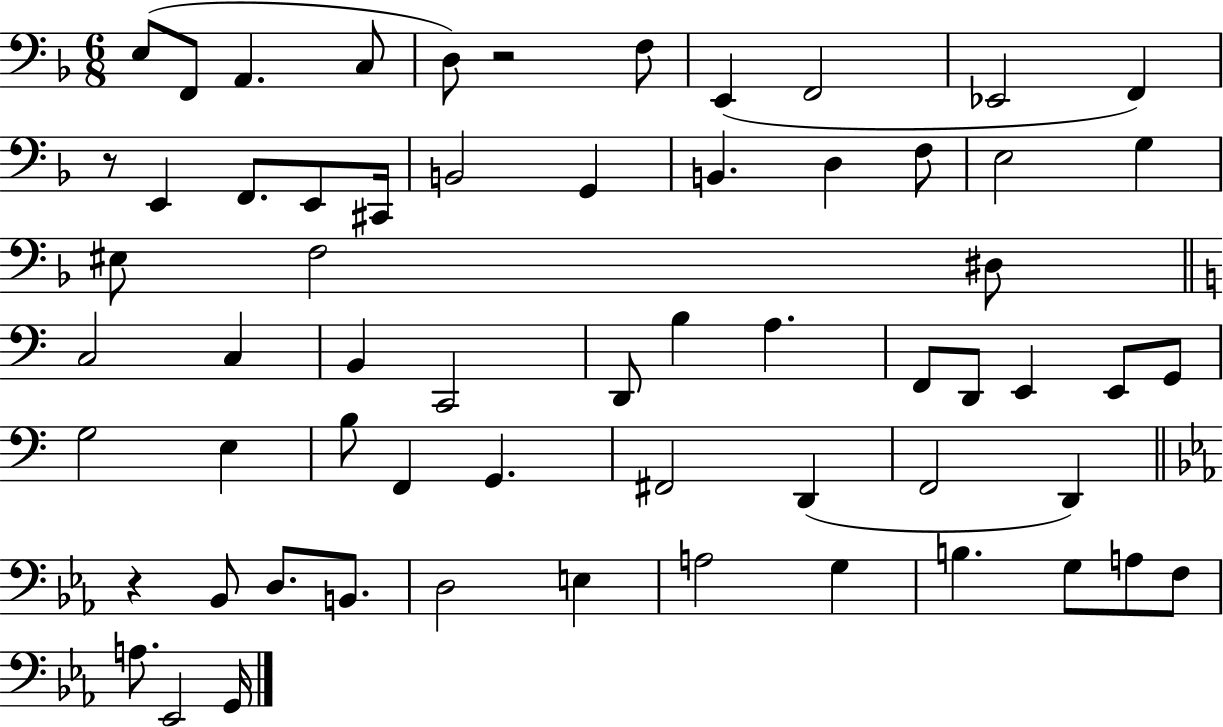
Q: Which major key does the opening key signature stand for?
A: F major